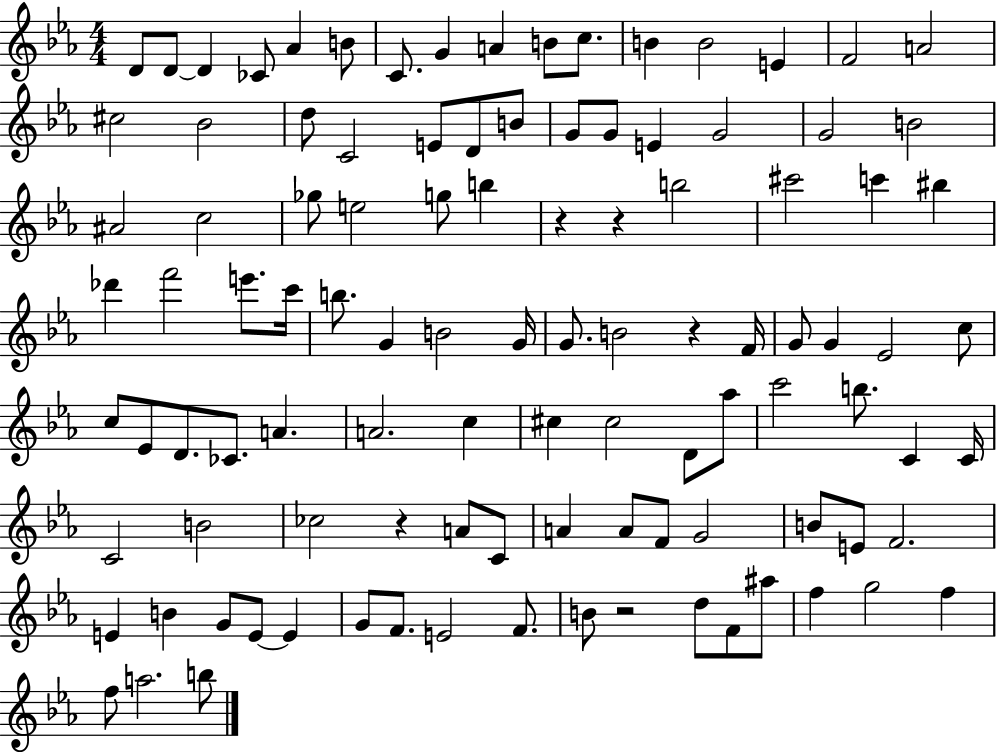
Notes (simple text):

D4/e D4/e D4/q Cb4/e Ab4/q B4/e C4/e. G4/q A4/q B4/e C5/e. B4/q B4/h E4/q F4/h A4/h C#5/h Bb4/h D5/e C4/h E4/e D4/e B4/e G4/e G4/e E4/q G4/h G4/h B4/h A#4/h C5/h Gb5/e E5/h G5/e B5/q R/q R/q B5/h C#6/h C6/q B#5/q Db6/q F6/h E6/e. C6/s B5/e. G4/q B4/h G4/s G4/e. B4/h R/q F4/s G4/e G4/q Eb4/h C5/e C5/e Eb4/e D4/e. Cb4/e. A4/q. A4/h. C5/q C#5/q C#5/h D4/e Ab5/e C6/h B5/e. C4/q C4/s C4/h B4/h Cb5/h R/q A4/e C4/e A4/q A4/e F4/e G4/h B4/e E4/e F4/h. E4/q B4/q G4/e E4/e E4/q G4/e F4/e. E4/h F4/e. B4/e R/h D5/e F4/e A#5/e F5/q G5/h F5/q F5/e A5/h. B5/e